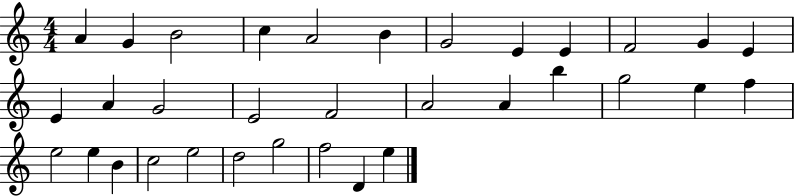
X:1
T:
M:4/4
L:1/8
K:C
A2 G2 B4 | c2 A4 B2 | G4 E2 E2 | F4 G2 E2 |
E2 A2 G4 | E4 F4 | A4 A2 b2 | g4 e2 f2 |
e4 e2 B2 | c4 e4 | d4 g4 | f4 D2 e2 |]